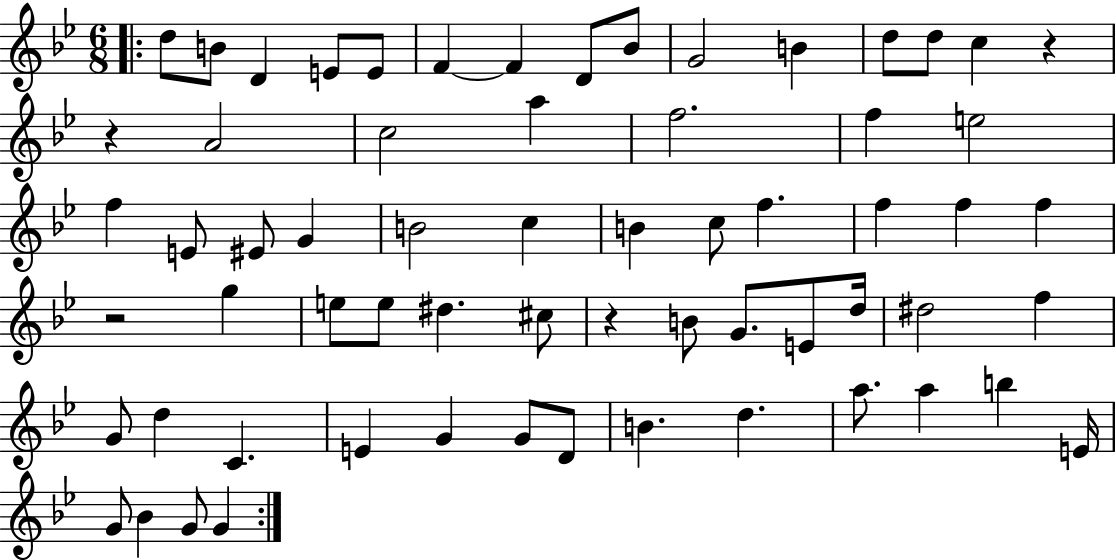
{
  \clef treble
  \numericTimeSignature
  \time 6/8
  \key bes \major
  \repeat volta 2 { \bar ".|:" d''8 b'8 d'4 e'8 e'8 | f'4~ f'4 d'8 bes'8 | g'2 b'4 | d''8 d''8 c''4 r4 | \break r4 a'2 | c''2 a''4 | f''2. | f''4 e''2 | \break f''4 e'8 eis'8 g'4 | b'2 c''4 | b'4 c''8 f''4. | f''4 f''4 f''4 | \break r2 g''4 | e''8 e''8 dis''4. cis''8 | r4 b'8 g'8. e'8 d''16 | dis''2 f''4 | \break g'8 d''4 c'4. | e'4 g'4 g'8 d'8 | b'4. d''4. | a''8. a''4 b''4 e'16 | \break g'8 bes'4 g'8 g'4 | }
}